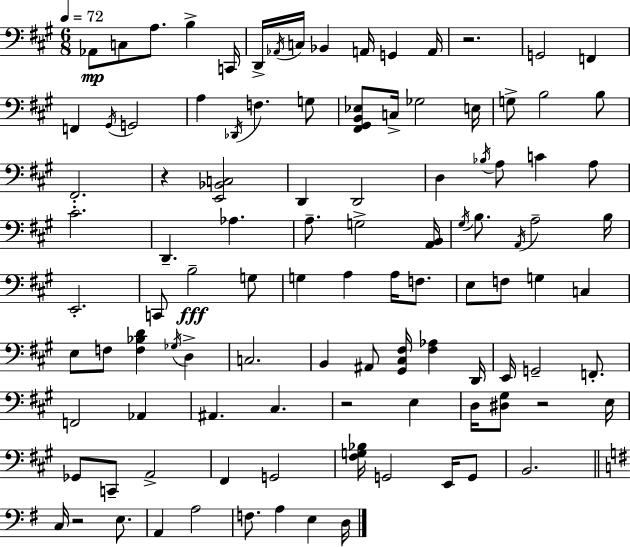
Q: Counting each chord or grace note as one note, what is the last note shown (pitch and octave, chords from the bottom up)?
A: D3